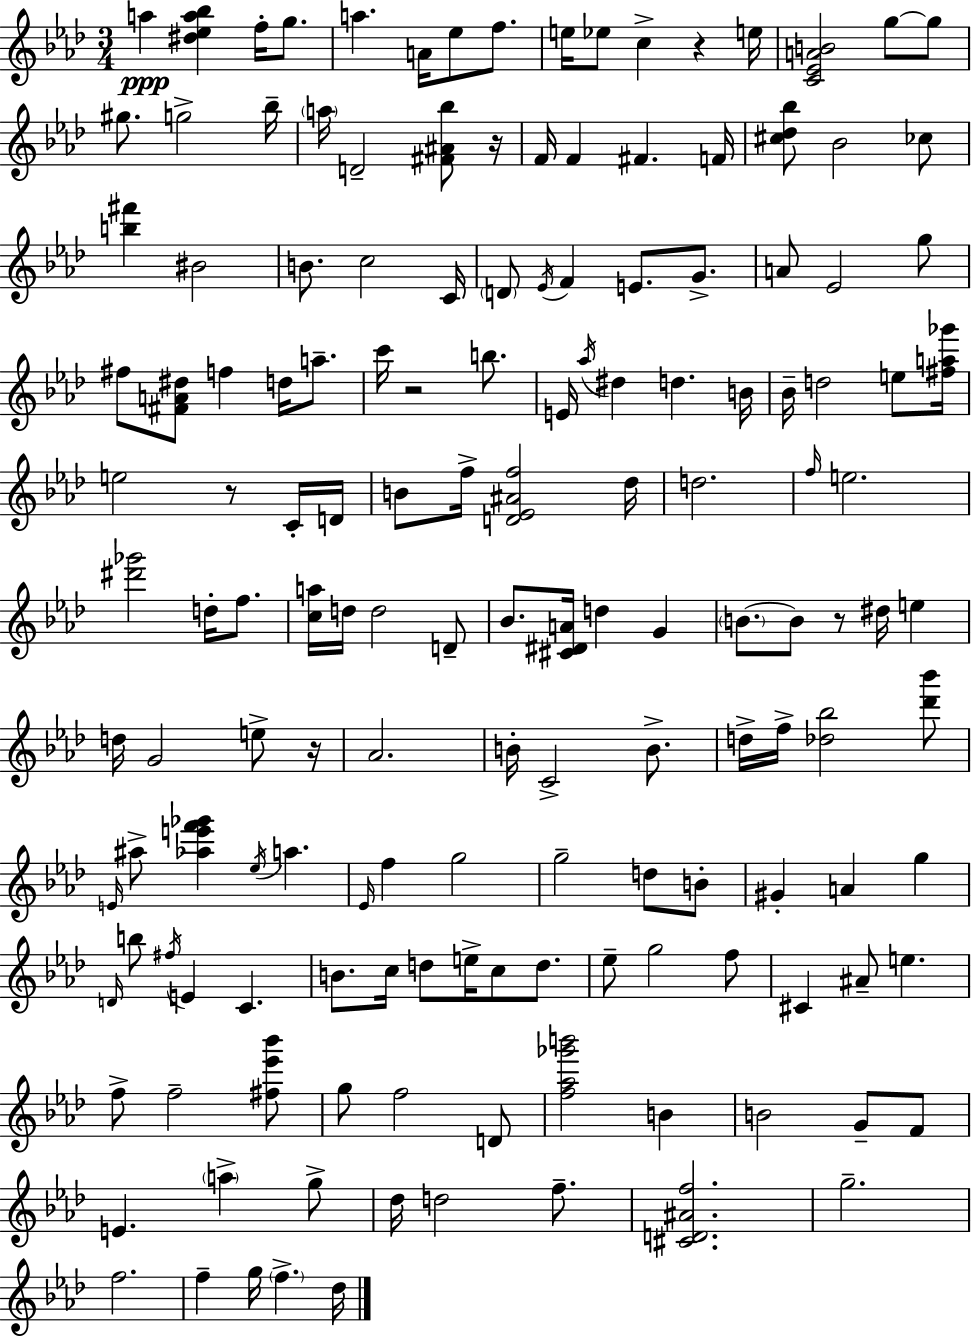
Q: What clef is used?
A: treble